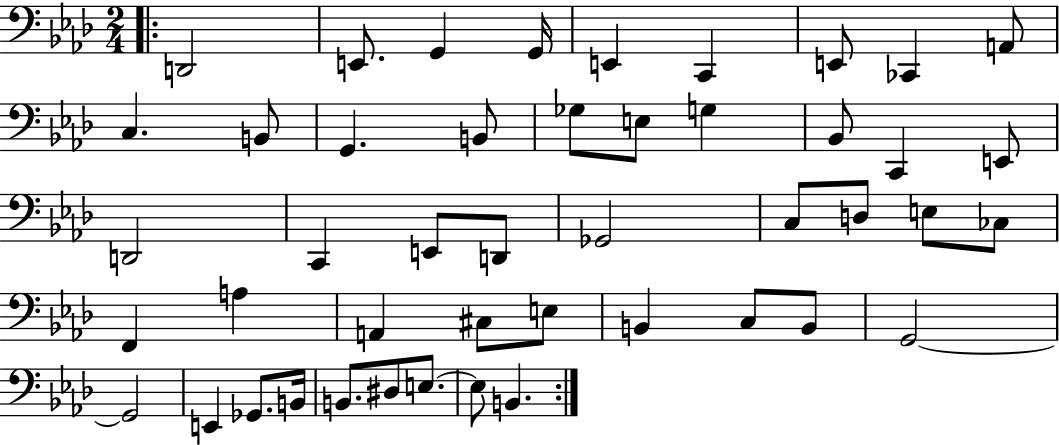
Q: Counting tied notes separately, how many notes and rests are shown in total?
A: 46